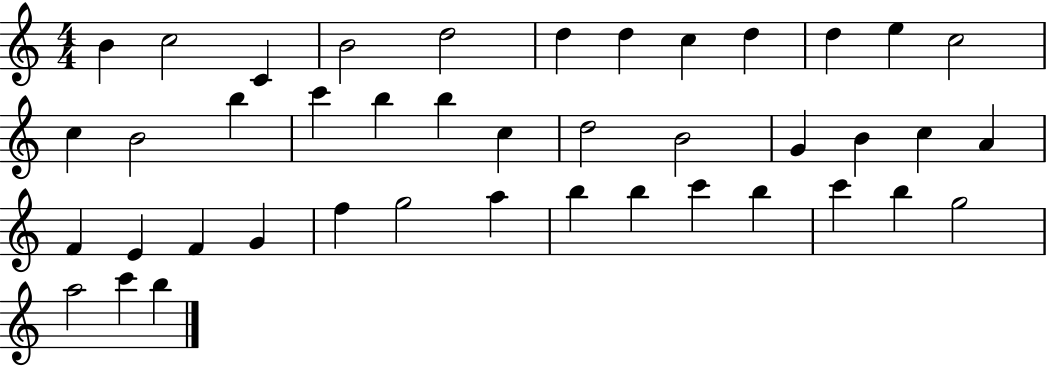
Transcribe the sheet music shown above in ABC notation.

X:1
T:
M:4/4
L:1/8
K:C
B2 c4 C2 | B4 d4 | d2 d2 c2 d2 | d2 e2 c4 |
c2 B4 b2 | c'2 b2 b2 c2 | d4 B4 | G2 B2 c2 A2 |
F2 E2 F2 G2 | f2 g4 a2 | b2 b2 c'2 b2 | c'2 b2 g4 |
a4 c'2 b2 |]